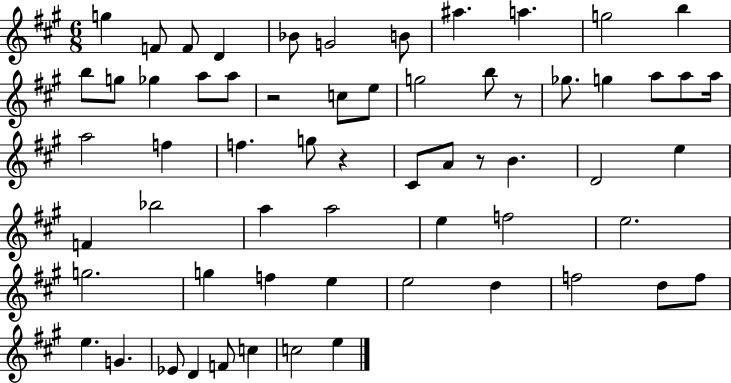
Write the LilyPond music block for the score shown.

{
  \clef treble
  \numericTimeSignature
  \time 6/8
  \key a \major
  g''4 f'8 f'8 d'4 | bes'8 g'2 b'8 | ais''4. a''4. | g''2 b''4 | \break b''8 g''8 ges''4 a''8 a''8 | r2 c''8 e''8 | g''2 b''8 r8 | ges''8. g''4 a''8 a''8 a''16 | \break a''2 f''4 | f''4. g''8 r4 | cis'8 a'8 r8 b'4. | d'2 e''4 | \break f'4 bes''2 | a''4 a''2 | e''4 f''2 | e''2. | \break g''2. | g''4 f''4 e''4 | e''2 d''4 | f''2 d''8 f''8 | \break e''4. g'4. | ees'8 d'4 f'8 c''4 | c''2 e''4 | \bar "|."
}